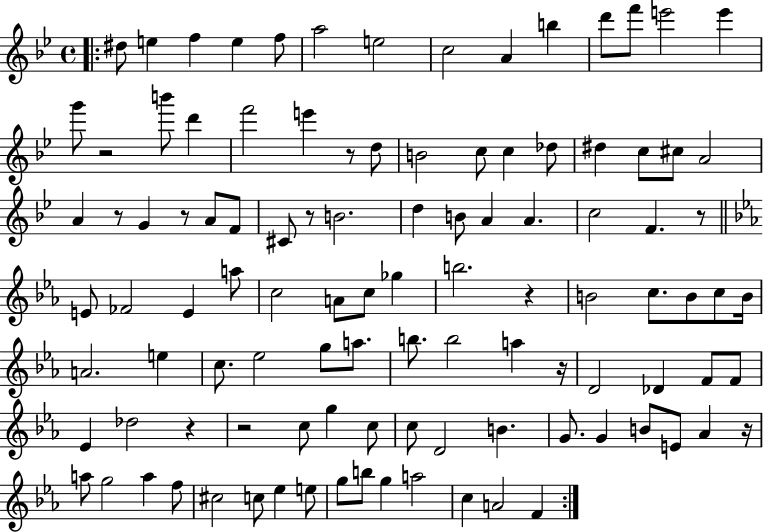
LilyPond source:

{
  \clef treble
  \time 4/4
  \defaultTimeSignature
  \key bes \major
  \repeat volta 2 { \bar ".|:" dis''8 e''4 f''4 e''4 f''8 | a''2 e''2 | c''2 a'4 b''4 | d'''8 f'''8 e'''2 e'''4 | \break g'''8 r2 b'''8 d'''4 | f'''2 e'''4 r8 d''8 | b'2 c''8 c''4 des''8 | dis''4 c''8 cis''8 a'2 | \break a'4 r8 g'4 r8 a'8 f'8 | cis'8 r8 b'2. | d''4 b'8 a'4 a'4. | c''2 f'4. r8 | \break \bar "||" \break \key ees \major e'8 fes'2 e'4 a''8 | c''2 a'8 c''8 ges''4 | b''2. r4 | b'2 c''8. b'8 c''8 b'16 | \break a'2. e''4 | c''8. ees''2 g''8 a''8. | b''8. b''2 a''4 r16 | d'2 des'4 f'8 f'8 | \break ees'4 des''2 r4 | r2 c''8 g''4 c''8 | c''8 d'2 b'4. | g'8. g'4 b'8 e'8 aes'4 r16 | \break a''8 g''2 a''4 f''8 | cis''2 c''8 ees''4 e''8 | g''8 b''8 g''4 a''2 | c''4 a'2 f'4 | \break }
}